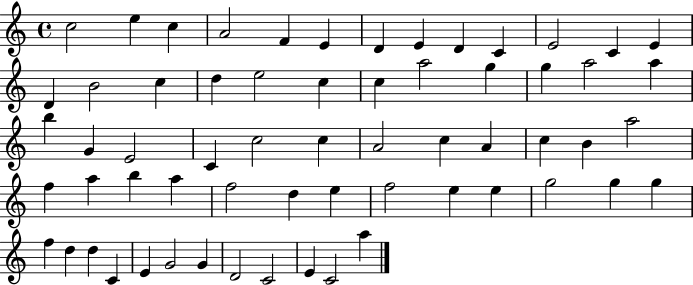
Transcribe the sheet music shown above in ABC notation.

X:1
T:
M:C
L:1/8
K:C
c4 e2 c2 | A4 F2 E2 | D2 E2 D2 C2 | E4 C2 E2 |
D2 B4 c2 | d2 e4 c2 | c2 a4 g2 | g2 a4 a2 |
b2 G2 E4 | C2 c4 c2 | A4 c2 A2 | c2 B2 a4 |
f2 a2 b2 a2 | f4 d2 e2 | f4 e2 e2 | g4 g2 g2 |
f2 d2 d2 C2 | E2 G4 G2 | D4 C4 | E2 C4 a2 |]